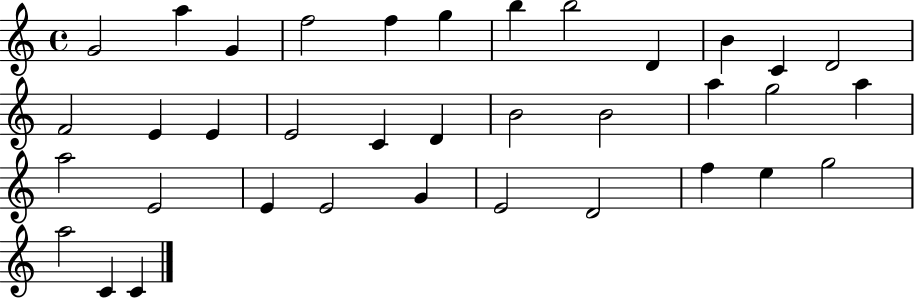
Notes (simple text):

G4/h A5/q G4/q F5/h F5/q G5/q B5/q B5/h D4/q B4/q C4/q D4/h F4/h E4/q E4/q E4/h C4/q D4/q B4/h B4/h A5/q G5/h A5/q A5/h E4/h E4/q E4/h G4/q E4/h D4/h F5/q E5/q G5/h A5/h C4/q C4/q